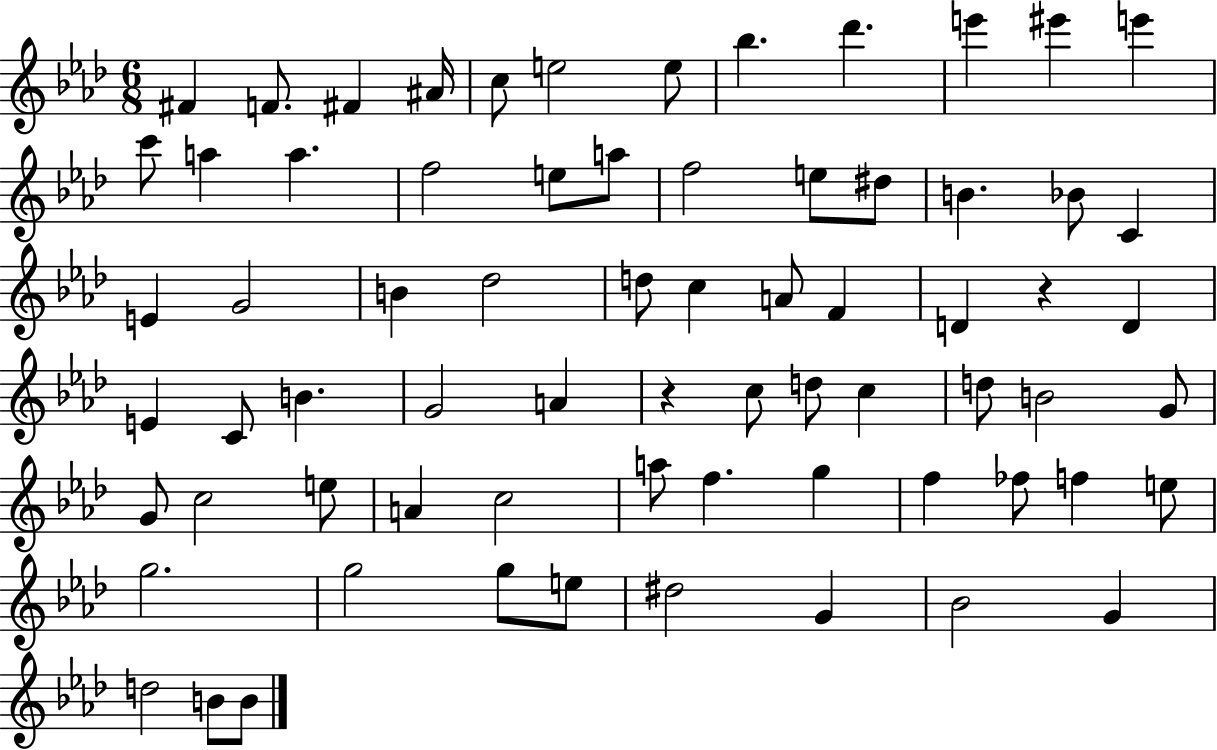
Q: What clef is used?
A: treble